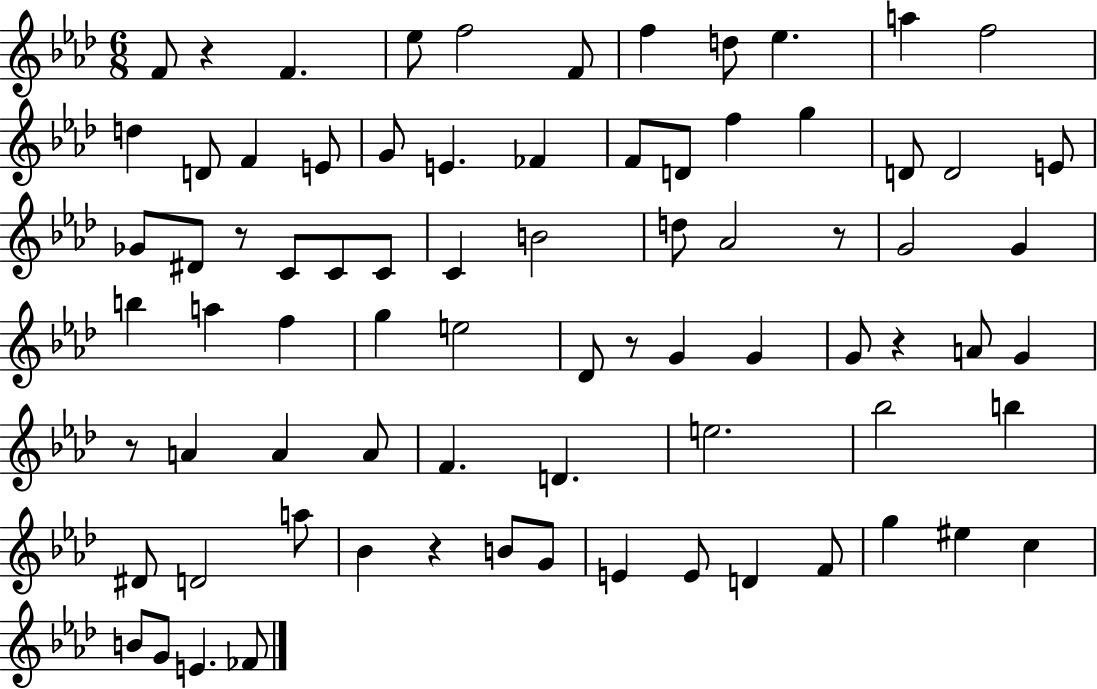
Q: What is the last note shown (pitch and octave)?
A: Fb4